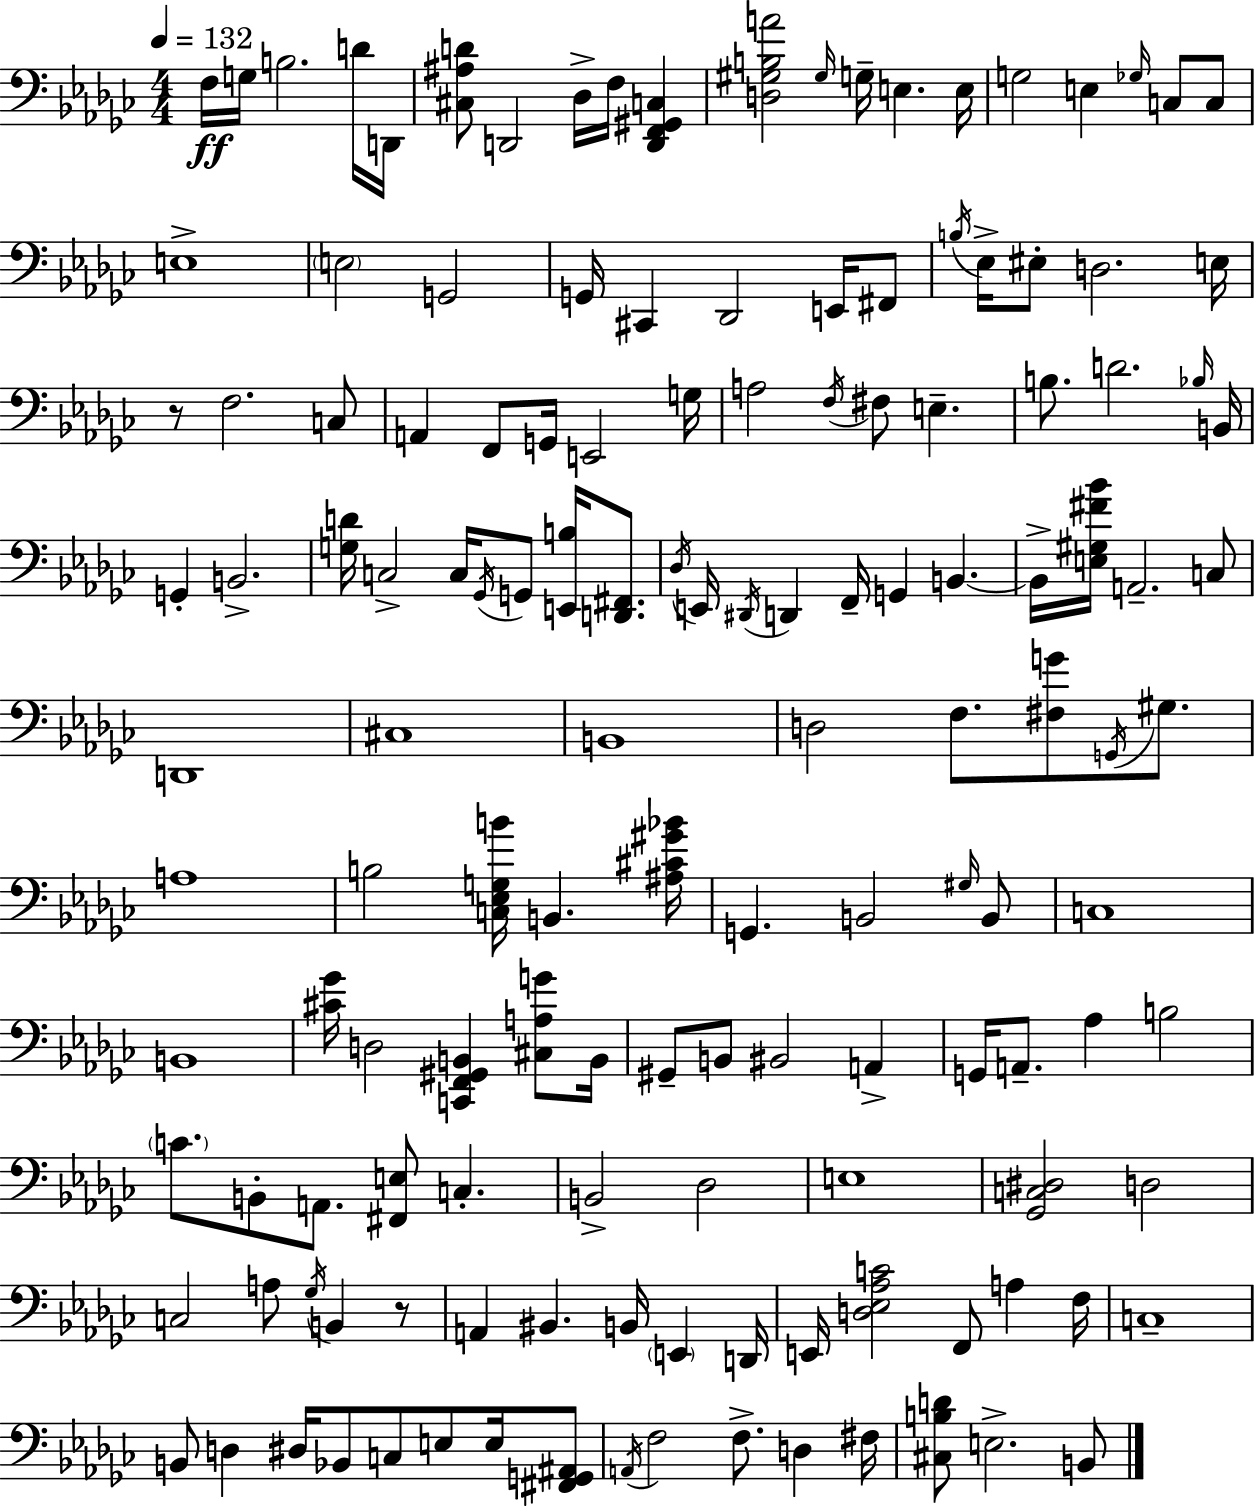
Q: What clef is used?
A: bass